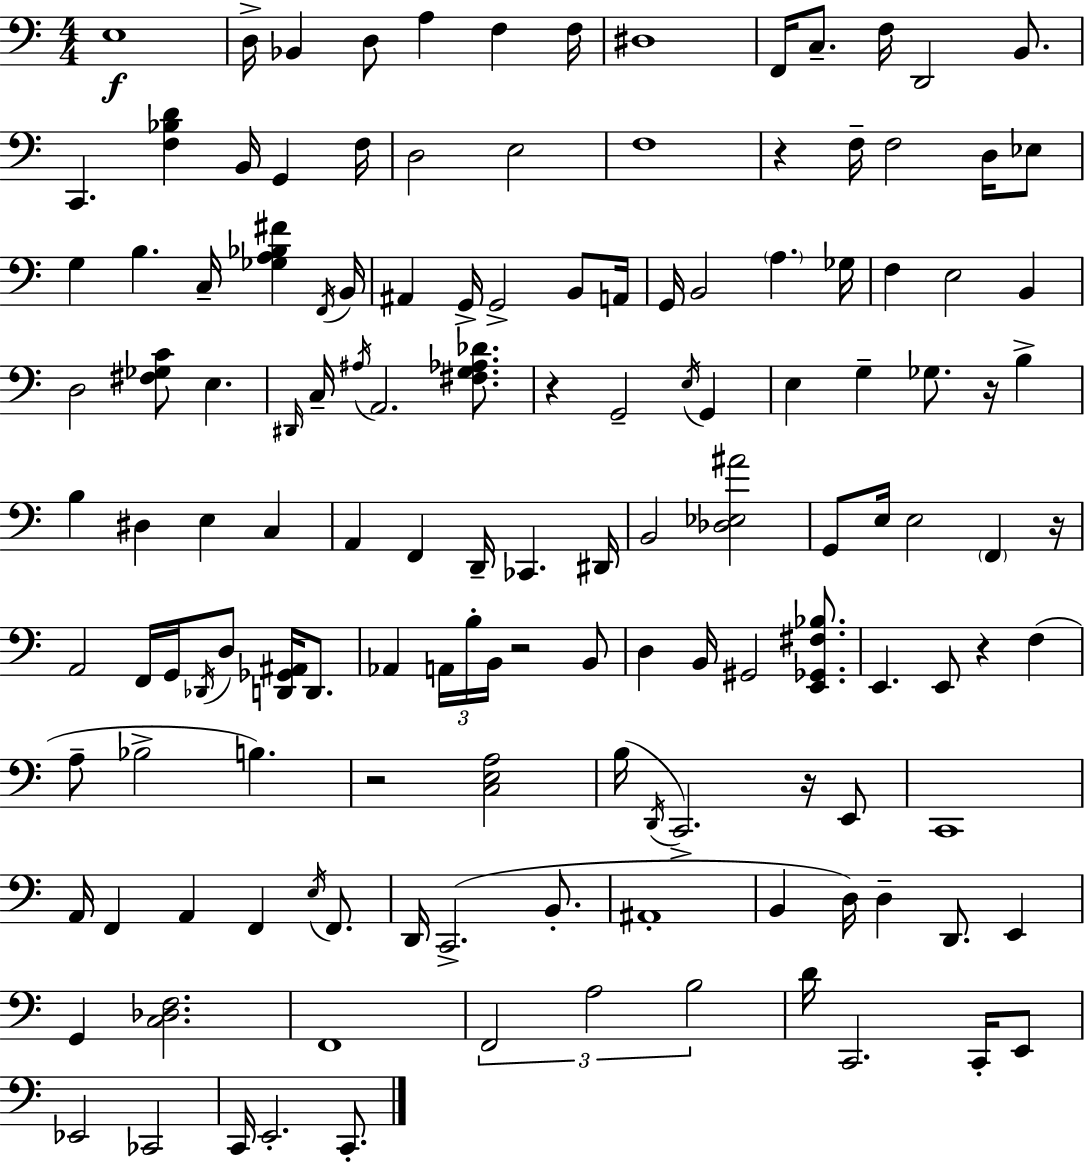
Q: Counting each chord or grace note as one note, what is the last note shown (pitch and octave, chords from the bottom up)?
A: C2